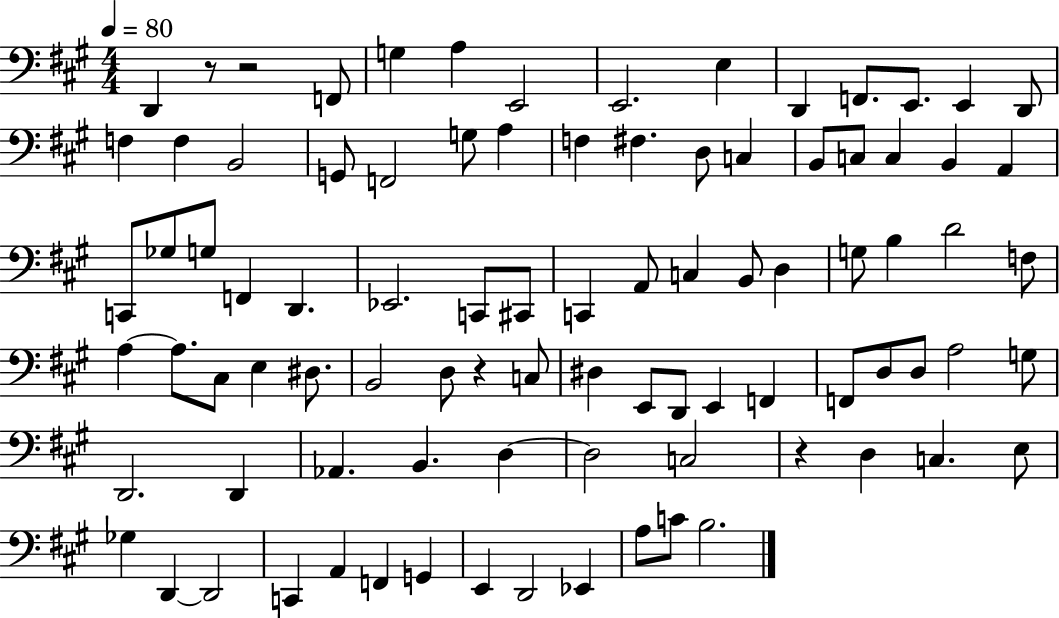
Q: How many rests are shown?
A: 4